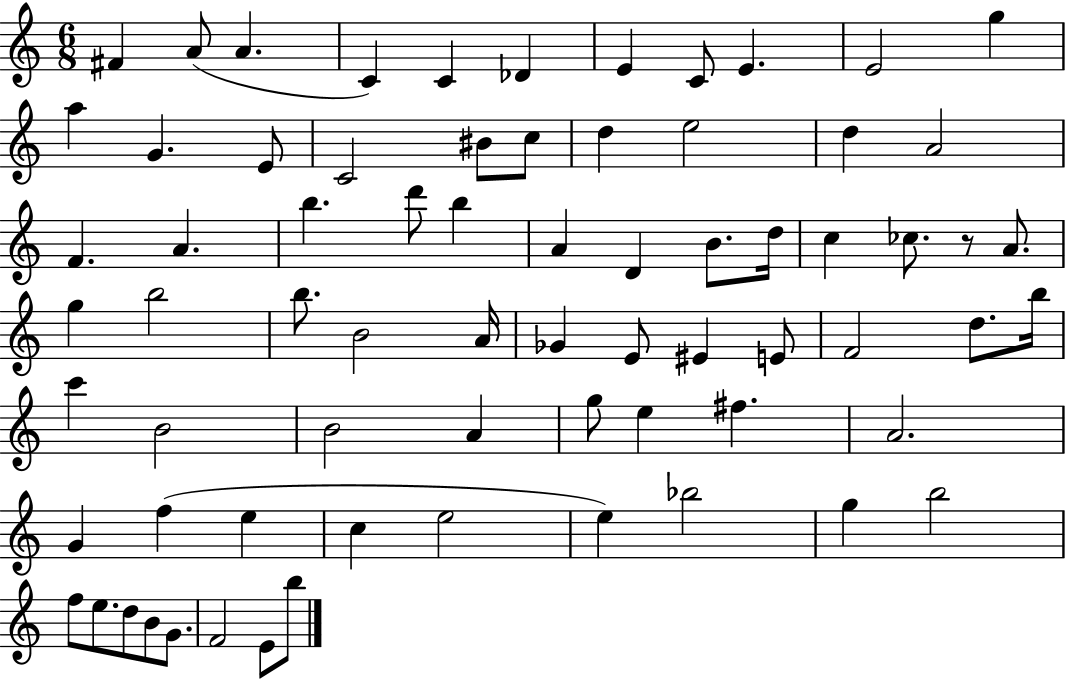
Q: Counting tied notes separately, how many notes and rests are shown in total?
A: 71